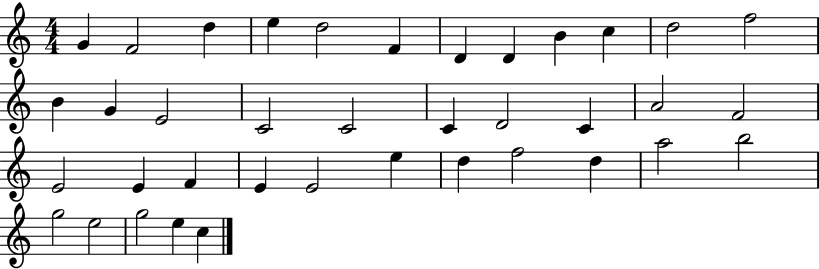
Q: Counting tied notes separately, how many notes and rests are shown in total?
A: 38